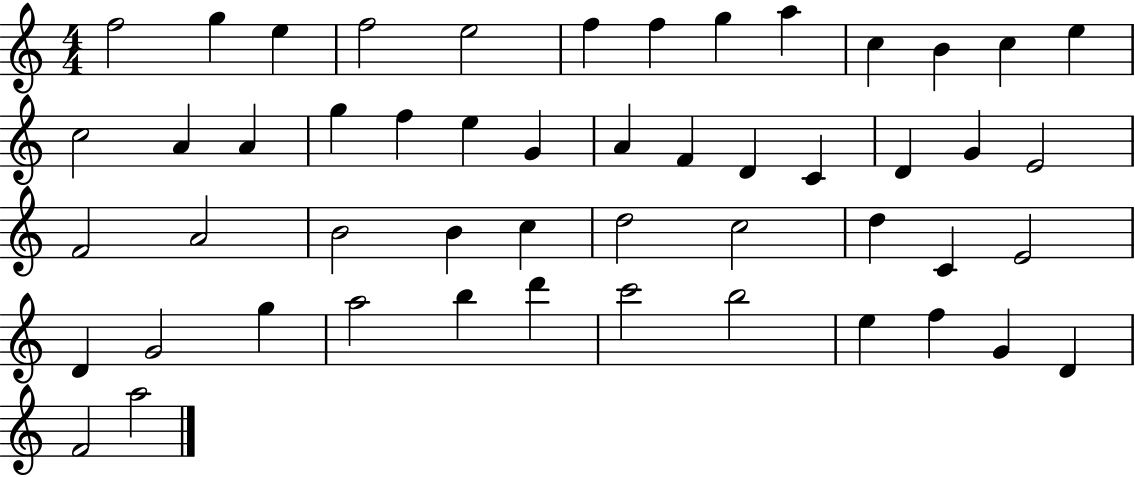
X:1
T:
M:4/4
L:1/8
K:C
f4 g2 e2 | f4 e4 | f2 f2 g2 a2 | c2 B2 c2 e2 |
c4 A2 A2 | g2 f2 e2 G2 | A2 F2 D2 C2 | D2 G2 E4 |
F4 A4 | B4 B2 c2 | d4 c4 | d2 C2 E4 |
D2 G4 g2 | a4 b2 d'2 | c'4 b4 | e2 f2 G2 D2 |
F4 a4 |]